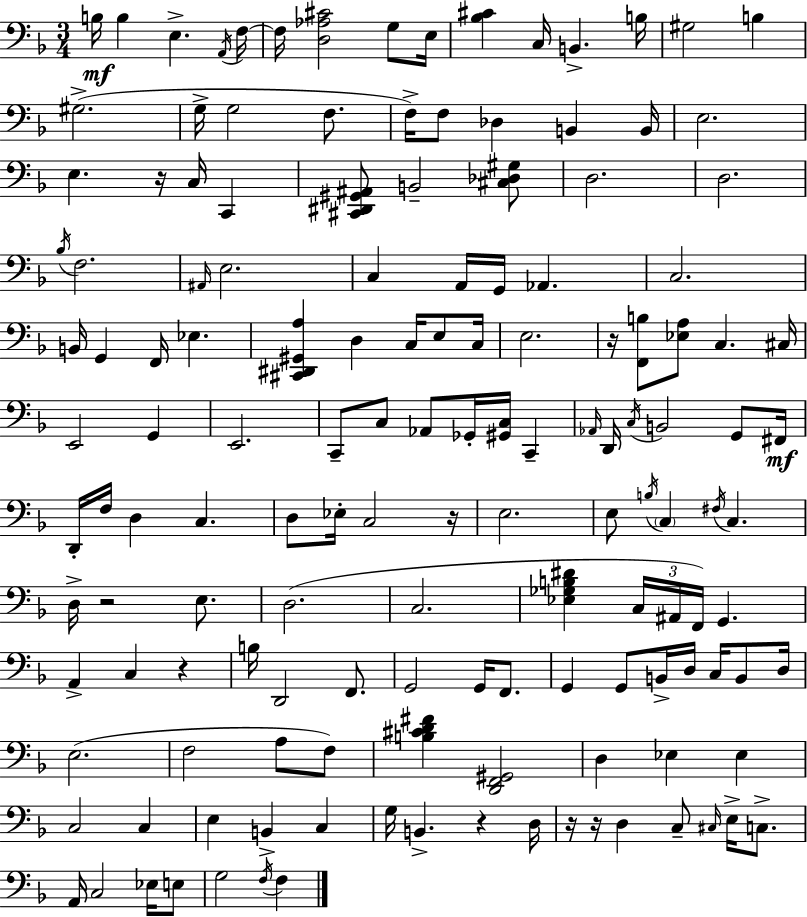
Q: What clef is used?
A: bass